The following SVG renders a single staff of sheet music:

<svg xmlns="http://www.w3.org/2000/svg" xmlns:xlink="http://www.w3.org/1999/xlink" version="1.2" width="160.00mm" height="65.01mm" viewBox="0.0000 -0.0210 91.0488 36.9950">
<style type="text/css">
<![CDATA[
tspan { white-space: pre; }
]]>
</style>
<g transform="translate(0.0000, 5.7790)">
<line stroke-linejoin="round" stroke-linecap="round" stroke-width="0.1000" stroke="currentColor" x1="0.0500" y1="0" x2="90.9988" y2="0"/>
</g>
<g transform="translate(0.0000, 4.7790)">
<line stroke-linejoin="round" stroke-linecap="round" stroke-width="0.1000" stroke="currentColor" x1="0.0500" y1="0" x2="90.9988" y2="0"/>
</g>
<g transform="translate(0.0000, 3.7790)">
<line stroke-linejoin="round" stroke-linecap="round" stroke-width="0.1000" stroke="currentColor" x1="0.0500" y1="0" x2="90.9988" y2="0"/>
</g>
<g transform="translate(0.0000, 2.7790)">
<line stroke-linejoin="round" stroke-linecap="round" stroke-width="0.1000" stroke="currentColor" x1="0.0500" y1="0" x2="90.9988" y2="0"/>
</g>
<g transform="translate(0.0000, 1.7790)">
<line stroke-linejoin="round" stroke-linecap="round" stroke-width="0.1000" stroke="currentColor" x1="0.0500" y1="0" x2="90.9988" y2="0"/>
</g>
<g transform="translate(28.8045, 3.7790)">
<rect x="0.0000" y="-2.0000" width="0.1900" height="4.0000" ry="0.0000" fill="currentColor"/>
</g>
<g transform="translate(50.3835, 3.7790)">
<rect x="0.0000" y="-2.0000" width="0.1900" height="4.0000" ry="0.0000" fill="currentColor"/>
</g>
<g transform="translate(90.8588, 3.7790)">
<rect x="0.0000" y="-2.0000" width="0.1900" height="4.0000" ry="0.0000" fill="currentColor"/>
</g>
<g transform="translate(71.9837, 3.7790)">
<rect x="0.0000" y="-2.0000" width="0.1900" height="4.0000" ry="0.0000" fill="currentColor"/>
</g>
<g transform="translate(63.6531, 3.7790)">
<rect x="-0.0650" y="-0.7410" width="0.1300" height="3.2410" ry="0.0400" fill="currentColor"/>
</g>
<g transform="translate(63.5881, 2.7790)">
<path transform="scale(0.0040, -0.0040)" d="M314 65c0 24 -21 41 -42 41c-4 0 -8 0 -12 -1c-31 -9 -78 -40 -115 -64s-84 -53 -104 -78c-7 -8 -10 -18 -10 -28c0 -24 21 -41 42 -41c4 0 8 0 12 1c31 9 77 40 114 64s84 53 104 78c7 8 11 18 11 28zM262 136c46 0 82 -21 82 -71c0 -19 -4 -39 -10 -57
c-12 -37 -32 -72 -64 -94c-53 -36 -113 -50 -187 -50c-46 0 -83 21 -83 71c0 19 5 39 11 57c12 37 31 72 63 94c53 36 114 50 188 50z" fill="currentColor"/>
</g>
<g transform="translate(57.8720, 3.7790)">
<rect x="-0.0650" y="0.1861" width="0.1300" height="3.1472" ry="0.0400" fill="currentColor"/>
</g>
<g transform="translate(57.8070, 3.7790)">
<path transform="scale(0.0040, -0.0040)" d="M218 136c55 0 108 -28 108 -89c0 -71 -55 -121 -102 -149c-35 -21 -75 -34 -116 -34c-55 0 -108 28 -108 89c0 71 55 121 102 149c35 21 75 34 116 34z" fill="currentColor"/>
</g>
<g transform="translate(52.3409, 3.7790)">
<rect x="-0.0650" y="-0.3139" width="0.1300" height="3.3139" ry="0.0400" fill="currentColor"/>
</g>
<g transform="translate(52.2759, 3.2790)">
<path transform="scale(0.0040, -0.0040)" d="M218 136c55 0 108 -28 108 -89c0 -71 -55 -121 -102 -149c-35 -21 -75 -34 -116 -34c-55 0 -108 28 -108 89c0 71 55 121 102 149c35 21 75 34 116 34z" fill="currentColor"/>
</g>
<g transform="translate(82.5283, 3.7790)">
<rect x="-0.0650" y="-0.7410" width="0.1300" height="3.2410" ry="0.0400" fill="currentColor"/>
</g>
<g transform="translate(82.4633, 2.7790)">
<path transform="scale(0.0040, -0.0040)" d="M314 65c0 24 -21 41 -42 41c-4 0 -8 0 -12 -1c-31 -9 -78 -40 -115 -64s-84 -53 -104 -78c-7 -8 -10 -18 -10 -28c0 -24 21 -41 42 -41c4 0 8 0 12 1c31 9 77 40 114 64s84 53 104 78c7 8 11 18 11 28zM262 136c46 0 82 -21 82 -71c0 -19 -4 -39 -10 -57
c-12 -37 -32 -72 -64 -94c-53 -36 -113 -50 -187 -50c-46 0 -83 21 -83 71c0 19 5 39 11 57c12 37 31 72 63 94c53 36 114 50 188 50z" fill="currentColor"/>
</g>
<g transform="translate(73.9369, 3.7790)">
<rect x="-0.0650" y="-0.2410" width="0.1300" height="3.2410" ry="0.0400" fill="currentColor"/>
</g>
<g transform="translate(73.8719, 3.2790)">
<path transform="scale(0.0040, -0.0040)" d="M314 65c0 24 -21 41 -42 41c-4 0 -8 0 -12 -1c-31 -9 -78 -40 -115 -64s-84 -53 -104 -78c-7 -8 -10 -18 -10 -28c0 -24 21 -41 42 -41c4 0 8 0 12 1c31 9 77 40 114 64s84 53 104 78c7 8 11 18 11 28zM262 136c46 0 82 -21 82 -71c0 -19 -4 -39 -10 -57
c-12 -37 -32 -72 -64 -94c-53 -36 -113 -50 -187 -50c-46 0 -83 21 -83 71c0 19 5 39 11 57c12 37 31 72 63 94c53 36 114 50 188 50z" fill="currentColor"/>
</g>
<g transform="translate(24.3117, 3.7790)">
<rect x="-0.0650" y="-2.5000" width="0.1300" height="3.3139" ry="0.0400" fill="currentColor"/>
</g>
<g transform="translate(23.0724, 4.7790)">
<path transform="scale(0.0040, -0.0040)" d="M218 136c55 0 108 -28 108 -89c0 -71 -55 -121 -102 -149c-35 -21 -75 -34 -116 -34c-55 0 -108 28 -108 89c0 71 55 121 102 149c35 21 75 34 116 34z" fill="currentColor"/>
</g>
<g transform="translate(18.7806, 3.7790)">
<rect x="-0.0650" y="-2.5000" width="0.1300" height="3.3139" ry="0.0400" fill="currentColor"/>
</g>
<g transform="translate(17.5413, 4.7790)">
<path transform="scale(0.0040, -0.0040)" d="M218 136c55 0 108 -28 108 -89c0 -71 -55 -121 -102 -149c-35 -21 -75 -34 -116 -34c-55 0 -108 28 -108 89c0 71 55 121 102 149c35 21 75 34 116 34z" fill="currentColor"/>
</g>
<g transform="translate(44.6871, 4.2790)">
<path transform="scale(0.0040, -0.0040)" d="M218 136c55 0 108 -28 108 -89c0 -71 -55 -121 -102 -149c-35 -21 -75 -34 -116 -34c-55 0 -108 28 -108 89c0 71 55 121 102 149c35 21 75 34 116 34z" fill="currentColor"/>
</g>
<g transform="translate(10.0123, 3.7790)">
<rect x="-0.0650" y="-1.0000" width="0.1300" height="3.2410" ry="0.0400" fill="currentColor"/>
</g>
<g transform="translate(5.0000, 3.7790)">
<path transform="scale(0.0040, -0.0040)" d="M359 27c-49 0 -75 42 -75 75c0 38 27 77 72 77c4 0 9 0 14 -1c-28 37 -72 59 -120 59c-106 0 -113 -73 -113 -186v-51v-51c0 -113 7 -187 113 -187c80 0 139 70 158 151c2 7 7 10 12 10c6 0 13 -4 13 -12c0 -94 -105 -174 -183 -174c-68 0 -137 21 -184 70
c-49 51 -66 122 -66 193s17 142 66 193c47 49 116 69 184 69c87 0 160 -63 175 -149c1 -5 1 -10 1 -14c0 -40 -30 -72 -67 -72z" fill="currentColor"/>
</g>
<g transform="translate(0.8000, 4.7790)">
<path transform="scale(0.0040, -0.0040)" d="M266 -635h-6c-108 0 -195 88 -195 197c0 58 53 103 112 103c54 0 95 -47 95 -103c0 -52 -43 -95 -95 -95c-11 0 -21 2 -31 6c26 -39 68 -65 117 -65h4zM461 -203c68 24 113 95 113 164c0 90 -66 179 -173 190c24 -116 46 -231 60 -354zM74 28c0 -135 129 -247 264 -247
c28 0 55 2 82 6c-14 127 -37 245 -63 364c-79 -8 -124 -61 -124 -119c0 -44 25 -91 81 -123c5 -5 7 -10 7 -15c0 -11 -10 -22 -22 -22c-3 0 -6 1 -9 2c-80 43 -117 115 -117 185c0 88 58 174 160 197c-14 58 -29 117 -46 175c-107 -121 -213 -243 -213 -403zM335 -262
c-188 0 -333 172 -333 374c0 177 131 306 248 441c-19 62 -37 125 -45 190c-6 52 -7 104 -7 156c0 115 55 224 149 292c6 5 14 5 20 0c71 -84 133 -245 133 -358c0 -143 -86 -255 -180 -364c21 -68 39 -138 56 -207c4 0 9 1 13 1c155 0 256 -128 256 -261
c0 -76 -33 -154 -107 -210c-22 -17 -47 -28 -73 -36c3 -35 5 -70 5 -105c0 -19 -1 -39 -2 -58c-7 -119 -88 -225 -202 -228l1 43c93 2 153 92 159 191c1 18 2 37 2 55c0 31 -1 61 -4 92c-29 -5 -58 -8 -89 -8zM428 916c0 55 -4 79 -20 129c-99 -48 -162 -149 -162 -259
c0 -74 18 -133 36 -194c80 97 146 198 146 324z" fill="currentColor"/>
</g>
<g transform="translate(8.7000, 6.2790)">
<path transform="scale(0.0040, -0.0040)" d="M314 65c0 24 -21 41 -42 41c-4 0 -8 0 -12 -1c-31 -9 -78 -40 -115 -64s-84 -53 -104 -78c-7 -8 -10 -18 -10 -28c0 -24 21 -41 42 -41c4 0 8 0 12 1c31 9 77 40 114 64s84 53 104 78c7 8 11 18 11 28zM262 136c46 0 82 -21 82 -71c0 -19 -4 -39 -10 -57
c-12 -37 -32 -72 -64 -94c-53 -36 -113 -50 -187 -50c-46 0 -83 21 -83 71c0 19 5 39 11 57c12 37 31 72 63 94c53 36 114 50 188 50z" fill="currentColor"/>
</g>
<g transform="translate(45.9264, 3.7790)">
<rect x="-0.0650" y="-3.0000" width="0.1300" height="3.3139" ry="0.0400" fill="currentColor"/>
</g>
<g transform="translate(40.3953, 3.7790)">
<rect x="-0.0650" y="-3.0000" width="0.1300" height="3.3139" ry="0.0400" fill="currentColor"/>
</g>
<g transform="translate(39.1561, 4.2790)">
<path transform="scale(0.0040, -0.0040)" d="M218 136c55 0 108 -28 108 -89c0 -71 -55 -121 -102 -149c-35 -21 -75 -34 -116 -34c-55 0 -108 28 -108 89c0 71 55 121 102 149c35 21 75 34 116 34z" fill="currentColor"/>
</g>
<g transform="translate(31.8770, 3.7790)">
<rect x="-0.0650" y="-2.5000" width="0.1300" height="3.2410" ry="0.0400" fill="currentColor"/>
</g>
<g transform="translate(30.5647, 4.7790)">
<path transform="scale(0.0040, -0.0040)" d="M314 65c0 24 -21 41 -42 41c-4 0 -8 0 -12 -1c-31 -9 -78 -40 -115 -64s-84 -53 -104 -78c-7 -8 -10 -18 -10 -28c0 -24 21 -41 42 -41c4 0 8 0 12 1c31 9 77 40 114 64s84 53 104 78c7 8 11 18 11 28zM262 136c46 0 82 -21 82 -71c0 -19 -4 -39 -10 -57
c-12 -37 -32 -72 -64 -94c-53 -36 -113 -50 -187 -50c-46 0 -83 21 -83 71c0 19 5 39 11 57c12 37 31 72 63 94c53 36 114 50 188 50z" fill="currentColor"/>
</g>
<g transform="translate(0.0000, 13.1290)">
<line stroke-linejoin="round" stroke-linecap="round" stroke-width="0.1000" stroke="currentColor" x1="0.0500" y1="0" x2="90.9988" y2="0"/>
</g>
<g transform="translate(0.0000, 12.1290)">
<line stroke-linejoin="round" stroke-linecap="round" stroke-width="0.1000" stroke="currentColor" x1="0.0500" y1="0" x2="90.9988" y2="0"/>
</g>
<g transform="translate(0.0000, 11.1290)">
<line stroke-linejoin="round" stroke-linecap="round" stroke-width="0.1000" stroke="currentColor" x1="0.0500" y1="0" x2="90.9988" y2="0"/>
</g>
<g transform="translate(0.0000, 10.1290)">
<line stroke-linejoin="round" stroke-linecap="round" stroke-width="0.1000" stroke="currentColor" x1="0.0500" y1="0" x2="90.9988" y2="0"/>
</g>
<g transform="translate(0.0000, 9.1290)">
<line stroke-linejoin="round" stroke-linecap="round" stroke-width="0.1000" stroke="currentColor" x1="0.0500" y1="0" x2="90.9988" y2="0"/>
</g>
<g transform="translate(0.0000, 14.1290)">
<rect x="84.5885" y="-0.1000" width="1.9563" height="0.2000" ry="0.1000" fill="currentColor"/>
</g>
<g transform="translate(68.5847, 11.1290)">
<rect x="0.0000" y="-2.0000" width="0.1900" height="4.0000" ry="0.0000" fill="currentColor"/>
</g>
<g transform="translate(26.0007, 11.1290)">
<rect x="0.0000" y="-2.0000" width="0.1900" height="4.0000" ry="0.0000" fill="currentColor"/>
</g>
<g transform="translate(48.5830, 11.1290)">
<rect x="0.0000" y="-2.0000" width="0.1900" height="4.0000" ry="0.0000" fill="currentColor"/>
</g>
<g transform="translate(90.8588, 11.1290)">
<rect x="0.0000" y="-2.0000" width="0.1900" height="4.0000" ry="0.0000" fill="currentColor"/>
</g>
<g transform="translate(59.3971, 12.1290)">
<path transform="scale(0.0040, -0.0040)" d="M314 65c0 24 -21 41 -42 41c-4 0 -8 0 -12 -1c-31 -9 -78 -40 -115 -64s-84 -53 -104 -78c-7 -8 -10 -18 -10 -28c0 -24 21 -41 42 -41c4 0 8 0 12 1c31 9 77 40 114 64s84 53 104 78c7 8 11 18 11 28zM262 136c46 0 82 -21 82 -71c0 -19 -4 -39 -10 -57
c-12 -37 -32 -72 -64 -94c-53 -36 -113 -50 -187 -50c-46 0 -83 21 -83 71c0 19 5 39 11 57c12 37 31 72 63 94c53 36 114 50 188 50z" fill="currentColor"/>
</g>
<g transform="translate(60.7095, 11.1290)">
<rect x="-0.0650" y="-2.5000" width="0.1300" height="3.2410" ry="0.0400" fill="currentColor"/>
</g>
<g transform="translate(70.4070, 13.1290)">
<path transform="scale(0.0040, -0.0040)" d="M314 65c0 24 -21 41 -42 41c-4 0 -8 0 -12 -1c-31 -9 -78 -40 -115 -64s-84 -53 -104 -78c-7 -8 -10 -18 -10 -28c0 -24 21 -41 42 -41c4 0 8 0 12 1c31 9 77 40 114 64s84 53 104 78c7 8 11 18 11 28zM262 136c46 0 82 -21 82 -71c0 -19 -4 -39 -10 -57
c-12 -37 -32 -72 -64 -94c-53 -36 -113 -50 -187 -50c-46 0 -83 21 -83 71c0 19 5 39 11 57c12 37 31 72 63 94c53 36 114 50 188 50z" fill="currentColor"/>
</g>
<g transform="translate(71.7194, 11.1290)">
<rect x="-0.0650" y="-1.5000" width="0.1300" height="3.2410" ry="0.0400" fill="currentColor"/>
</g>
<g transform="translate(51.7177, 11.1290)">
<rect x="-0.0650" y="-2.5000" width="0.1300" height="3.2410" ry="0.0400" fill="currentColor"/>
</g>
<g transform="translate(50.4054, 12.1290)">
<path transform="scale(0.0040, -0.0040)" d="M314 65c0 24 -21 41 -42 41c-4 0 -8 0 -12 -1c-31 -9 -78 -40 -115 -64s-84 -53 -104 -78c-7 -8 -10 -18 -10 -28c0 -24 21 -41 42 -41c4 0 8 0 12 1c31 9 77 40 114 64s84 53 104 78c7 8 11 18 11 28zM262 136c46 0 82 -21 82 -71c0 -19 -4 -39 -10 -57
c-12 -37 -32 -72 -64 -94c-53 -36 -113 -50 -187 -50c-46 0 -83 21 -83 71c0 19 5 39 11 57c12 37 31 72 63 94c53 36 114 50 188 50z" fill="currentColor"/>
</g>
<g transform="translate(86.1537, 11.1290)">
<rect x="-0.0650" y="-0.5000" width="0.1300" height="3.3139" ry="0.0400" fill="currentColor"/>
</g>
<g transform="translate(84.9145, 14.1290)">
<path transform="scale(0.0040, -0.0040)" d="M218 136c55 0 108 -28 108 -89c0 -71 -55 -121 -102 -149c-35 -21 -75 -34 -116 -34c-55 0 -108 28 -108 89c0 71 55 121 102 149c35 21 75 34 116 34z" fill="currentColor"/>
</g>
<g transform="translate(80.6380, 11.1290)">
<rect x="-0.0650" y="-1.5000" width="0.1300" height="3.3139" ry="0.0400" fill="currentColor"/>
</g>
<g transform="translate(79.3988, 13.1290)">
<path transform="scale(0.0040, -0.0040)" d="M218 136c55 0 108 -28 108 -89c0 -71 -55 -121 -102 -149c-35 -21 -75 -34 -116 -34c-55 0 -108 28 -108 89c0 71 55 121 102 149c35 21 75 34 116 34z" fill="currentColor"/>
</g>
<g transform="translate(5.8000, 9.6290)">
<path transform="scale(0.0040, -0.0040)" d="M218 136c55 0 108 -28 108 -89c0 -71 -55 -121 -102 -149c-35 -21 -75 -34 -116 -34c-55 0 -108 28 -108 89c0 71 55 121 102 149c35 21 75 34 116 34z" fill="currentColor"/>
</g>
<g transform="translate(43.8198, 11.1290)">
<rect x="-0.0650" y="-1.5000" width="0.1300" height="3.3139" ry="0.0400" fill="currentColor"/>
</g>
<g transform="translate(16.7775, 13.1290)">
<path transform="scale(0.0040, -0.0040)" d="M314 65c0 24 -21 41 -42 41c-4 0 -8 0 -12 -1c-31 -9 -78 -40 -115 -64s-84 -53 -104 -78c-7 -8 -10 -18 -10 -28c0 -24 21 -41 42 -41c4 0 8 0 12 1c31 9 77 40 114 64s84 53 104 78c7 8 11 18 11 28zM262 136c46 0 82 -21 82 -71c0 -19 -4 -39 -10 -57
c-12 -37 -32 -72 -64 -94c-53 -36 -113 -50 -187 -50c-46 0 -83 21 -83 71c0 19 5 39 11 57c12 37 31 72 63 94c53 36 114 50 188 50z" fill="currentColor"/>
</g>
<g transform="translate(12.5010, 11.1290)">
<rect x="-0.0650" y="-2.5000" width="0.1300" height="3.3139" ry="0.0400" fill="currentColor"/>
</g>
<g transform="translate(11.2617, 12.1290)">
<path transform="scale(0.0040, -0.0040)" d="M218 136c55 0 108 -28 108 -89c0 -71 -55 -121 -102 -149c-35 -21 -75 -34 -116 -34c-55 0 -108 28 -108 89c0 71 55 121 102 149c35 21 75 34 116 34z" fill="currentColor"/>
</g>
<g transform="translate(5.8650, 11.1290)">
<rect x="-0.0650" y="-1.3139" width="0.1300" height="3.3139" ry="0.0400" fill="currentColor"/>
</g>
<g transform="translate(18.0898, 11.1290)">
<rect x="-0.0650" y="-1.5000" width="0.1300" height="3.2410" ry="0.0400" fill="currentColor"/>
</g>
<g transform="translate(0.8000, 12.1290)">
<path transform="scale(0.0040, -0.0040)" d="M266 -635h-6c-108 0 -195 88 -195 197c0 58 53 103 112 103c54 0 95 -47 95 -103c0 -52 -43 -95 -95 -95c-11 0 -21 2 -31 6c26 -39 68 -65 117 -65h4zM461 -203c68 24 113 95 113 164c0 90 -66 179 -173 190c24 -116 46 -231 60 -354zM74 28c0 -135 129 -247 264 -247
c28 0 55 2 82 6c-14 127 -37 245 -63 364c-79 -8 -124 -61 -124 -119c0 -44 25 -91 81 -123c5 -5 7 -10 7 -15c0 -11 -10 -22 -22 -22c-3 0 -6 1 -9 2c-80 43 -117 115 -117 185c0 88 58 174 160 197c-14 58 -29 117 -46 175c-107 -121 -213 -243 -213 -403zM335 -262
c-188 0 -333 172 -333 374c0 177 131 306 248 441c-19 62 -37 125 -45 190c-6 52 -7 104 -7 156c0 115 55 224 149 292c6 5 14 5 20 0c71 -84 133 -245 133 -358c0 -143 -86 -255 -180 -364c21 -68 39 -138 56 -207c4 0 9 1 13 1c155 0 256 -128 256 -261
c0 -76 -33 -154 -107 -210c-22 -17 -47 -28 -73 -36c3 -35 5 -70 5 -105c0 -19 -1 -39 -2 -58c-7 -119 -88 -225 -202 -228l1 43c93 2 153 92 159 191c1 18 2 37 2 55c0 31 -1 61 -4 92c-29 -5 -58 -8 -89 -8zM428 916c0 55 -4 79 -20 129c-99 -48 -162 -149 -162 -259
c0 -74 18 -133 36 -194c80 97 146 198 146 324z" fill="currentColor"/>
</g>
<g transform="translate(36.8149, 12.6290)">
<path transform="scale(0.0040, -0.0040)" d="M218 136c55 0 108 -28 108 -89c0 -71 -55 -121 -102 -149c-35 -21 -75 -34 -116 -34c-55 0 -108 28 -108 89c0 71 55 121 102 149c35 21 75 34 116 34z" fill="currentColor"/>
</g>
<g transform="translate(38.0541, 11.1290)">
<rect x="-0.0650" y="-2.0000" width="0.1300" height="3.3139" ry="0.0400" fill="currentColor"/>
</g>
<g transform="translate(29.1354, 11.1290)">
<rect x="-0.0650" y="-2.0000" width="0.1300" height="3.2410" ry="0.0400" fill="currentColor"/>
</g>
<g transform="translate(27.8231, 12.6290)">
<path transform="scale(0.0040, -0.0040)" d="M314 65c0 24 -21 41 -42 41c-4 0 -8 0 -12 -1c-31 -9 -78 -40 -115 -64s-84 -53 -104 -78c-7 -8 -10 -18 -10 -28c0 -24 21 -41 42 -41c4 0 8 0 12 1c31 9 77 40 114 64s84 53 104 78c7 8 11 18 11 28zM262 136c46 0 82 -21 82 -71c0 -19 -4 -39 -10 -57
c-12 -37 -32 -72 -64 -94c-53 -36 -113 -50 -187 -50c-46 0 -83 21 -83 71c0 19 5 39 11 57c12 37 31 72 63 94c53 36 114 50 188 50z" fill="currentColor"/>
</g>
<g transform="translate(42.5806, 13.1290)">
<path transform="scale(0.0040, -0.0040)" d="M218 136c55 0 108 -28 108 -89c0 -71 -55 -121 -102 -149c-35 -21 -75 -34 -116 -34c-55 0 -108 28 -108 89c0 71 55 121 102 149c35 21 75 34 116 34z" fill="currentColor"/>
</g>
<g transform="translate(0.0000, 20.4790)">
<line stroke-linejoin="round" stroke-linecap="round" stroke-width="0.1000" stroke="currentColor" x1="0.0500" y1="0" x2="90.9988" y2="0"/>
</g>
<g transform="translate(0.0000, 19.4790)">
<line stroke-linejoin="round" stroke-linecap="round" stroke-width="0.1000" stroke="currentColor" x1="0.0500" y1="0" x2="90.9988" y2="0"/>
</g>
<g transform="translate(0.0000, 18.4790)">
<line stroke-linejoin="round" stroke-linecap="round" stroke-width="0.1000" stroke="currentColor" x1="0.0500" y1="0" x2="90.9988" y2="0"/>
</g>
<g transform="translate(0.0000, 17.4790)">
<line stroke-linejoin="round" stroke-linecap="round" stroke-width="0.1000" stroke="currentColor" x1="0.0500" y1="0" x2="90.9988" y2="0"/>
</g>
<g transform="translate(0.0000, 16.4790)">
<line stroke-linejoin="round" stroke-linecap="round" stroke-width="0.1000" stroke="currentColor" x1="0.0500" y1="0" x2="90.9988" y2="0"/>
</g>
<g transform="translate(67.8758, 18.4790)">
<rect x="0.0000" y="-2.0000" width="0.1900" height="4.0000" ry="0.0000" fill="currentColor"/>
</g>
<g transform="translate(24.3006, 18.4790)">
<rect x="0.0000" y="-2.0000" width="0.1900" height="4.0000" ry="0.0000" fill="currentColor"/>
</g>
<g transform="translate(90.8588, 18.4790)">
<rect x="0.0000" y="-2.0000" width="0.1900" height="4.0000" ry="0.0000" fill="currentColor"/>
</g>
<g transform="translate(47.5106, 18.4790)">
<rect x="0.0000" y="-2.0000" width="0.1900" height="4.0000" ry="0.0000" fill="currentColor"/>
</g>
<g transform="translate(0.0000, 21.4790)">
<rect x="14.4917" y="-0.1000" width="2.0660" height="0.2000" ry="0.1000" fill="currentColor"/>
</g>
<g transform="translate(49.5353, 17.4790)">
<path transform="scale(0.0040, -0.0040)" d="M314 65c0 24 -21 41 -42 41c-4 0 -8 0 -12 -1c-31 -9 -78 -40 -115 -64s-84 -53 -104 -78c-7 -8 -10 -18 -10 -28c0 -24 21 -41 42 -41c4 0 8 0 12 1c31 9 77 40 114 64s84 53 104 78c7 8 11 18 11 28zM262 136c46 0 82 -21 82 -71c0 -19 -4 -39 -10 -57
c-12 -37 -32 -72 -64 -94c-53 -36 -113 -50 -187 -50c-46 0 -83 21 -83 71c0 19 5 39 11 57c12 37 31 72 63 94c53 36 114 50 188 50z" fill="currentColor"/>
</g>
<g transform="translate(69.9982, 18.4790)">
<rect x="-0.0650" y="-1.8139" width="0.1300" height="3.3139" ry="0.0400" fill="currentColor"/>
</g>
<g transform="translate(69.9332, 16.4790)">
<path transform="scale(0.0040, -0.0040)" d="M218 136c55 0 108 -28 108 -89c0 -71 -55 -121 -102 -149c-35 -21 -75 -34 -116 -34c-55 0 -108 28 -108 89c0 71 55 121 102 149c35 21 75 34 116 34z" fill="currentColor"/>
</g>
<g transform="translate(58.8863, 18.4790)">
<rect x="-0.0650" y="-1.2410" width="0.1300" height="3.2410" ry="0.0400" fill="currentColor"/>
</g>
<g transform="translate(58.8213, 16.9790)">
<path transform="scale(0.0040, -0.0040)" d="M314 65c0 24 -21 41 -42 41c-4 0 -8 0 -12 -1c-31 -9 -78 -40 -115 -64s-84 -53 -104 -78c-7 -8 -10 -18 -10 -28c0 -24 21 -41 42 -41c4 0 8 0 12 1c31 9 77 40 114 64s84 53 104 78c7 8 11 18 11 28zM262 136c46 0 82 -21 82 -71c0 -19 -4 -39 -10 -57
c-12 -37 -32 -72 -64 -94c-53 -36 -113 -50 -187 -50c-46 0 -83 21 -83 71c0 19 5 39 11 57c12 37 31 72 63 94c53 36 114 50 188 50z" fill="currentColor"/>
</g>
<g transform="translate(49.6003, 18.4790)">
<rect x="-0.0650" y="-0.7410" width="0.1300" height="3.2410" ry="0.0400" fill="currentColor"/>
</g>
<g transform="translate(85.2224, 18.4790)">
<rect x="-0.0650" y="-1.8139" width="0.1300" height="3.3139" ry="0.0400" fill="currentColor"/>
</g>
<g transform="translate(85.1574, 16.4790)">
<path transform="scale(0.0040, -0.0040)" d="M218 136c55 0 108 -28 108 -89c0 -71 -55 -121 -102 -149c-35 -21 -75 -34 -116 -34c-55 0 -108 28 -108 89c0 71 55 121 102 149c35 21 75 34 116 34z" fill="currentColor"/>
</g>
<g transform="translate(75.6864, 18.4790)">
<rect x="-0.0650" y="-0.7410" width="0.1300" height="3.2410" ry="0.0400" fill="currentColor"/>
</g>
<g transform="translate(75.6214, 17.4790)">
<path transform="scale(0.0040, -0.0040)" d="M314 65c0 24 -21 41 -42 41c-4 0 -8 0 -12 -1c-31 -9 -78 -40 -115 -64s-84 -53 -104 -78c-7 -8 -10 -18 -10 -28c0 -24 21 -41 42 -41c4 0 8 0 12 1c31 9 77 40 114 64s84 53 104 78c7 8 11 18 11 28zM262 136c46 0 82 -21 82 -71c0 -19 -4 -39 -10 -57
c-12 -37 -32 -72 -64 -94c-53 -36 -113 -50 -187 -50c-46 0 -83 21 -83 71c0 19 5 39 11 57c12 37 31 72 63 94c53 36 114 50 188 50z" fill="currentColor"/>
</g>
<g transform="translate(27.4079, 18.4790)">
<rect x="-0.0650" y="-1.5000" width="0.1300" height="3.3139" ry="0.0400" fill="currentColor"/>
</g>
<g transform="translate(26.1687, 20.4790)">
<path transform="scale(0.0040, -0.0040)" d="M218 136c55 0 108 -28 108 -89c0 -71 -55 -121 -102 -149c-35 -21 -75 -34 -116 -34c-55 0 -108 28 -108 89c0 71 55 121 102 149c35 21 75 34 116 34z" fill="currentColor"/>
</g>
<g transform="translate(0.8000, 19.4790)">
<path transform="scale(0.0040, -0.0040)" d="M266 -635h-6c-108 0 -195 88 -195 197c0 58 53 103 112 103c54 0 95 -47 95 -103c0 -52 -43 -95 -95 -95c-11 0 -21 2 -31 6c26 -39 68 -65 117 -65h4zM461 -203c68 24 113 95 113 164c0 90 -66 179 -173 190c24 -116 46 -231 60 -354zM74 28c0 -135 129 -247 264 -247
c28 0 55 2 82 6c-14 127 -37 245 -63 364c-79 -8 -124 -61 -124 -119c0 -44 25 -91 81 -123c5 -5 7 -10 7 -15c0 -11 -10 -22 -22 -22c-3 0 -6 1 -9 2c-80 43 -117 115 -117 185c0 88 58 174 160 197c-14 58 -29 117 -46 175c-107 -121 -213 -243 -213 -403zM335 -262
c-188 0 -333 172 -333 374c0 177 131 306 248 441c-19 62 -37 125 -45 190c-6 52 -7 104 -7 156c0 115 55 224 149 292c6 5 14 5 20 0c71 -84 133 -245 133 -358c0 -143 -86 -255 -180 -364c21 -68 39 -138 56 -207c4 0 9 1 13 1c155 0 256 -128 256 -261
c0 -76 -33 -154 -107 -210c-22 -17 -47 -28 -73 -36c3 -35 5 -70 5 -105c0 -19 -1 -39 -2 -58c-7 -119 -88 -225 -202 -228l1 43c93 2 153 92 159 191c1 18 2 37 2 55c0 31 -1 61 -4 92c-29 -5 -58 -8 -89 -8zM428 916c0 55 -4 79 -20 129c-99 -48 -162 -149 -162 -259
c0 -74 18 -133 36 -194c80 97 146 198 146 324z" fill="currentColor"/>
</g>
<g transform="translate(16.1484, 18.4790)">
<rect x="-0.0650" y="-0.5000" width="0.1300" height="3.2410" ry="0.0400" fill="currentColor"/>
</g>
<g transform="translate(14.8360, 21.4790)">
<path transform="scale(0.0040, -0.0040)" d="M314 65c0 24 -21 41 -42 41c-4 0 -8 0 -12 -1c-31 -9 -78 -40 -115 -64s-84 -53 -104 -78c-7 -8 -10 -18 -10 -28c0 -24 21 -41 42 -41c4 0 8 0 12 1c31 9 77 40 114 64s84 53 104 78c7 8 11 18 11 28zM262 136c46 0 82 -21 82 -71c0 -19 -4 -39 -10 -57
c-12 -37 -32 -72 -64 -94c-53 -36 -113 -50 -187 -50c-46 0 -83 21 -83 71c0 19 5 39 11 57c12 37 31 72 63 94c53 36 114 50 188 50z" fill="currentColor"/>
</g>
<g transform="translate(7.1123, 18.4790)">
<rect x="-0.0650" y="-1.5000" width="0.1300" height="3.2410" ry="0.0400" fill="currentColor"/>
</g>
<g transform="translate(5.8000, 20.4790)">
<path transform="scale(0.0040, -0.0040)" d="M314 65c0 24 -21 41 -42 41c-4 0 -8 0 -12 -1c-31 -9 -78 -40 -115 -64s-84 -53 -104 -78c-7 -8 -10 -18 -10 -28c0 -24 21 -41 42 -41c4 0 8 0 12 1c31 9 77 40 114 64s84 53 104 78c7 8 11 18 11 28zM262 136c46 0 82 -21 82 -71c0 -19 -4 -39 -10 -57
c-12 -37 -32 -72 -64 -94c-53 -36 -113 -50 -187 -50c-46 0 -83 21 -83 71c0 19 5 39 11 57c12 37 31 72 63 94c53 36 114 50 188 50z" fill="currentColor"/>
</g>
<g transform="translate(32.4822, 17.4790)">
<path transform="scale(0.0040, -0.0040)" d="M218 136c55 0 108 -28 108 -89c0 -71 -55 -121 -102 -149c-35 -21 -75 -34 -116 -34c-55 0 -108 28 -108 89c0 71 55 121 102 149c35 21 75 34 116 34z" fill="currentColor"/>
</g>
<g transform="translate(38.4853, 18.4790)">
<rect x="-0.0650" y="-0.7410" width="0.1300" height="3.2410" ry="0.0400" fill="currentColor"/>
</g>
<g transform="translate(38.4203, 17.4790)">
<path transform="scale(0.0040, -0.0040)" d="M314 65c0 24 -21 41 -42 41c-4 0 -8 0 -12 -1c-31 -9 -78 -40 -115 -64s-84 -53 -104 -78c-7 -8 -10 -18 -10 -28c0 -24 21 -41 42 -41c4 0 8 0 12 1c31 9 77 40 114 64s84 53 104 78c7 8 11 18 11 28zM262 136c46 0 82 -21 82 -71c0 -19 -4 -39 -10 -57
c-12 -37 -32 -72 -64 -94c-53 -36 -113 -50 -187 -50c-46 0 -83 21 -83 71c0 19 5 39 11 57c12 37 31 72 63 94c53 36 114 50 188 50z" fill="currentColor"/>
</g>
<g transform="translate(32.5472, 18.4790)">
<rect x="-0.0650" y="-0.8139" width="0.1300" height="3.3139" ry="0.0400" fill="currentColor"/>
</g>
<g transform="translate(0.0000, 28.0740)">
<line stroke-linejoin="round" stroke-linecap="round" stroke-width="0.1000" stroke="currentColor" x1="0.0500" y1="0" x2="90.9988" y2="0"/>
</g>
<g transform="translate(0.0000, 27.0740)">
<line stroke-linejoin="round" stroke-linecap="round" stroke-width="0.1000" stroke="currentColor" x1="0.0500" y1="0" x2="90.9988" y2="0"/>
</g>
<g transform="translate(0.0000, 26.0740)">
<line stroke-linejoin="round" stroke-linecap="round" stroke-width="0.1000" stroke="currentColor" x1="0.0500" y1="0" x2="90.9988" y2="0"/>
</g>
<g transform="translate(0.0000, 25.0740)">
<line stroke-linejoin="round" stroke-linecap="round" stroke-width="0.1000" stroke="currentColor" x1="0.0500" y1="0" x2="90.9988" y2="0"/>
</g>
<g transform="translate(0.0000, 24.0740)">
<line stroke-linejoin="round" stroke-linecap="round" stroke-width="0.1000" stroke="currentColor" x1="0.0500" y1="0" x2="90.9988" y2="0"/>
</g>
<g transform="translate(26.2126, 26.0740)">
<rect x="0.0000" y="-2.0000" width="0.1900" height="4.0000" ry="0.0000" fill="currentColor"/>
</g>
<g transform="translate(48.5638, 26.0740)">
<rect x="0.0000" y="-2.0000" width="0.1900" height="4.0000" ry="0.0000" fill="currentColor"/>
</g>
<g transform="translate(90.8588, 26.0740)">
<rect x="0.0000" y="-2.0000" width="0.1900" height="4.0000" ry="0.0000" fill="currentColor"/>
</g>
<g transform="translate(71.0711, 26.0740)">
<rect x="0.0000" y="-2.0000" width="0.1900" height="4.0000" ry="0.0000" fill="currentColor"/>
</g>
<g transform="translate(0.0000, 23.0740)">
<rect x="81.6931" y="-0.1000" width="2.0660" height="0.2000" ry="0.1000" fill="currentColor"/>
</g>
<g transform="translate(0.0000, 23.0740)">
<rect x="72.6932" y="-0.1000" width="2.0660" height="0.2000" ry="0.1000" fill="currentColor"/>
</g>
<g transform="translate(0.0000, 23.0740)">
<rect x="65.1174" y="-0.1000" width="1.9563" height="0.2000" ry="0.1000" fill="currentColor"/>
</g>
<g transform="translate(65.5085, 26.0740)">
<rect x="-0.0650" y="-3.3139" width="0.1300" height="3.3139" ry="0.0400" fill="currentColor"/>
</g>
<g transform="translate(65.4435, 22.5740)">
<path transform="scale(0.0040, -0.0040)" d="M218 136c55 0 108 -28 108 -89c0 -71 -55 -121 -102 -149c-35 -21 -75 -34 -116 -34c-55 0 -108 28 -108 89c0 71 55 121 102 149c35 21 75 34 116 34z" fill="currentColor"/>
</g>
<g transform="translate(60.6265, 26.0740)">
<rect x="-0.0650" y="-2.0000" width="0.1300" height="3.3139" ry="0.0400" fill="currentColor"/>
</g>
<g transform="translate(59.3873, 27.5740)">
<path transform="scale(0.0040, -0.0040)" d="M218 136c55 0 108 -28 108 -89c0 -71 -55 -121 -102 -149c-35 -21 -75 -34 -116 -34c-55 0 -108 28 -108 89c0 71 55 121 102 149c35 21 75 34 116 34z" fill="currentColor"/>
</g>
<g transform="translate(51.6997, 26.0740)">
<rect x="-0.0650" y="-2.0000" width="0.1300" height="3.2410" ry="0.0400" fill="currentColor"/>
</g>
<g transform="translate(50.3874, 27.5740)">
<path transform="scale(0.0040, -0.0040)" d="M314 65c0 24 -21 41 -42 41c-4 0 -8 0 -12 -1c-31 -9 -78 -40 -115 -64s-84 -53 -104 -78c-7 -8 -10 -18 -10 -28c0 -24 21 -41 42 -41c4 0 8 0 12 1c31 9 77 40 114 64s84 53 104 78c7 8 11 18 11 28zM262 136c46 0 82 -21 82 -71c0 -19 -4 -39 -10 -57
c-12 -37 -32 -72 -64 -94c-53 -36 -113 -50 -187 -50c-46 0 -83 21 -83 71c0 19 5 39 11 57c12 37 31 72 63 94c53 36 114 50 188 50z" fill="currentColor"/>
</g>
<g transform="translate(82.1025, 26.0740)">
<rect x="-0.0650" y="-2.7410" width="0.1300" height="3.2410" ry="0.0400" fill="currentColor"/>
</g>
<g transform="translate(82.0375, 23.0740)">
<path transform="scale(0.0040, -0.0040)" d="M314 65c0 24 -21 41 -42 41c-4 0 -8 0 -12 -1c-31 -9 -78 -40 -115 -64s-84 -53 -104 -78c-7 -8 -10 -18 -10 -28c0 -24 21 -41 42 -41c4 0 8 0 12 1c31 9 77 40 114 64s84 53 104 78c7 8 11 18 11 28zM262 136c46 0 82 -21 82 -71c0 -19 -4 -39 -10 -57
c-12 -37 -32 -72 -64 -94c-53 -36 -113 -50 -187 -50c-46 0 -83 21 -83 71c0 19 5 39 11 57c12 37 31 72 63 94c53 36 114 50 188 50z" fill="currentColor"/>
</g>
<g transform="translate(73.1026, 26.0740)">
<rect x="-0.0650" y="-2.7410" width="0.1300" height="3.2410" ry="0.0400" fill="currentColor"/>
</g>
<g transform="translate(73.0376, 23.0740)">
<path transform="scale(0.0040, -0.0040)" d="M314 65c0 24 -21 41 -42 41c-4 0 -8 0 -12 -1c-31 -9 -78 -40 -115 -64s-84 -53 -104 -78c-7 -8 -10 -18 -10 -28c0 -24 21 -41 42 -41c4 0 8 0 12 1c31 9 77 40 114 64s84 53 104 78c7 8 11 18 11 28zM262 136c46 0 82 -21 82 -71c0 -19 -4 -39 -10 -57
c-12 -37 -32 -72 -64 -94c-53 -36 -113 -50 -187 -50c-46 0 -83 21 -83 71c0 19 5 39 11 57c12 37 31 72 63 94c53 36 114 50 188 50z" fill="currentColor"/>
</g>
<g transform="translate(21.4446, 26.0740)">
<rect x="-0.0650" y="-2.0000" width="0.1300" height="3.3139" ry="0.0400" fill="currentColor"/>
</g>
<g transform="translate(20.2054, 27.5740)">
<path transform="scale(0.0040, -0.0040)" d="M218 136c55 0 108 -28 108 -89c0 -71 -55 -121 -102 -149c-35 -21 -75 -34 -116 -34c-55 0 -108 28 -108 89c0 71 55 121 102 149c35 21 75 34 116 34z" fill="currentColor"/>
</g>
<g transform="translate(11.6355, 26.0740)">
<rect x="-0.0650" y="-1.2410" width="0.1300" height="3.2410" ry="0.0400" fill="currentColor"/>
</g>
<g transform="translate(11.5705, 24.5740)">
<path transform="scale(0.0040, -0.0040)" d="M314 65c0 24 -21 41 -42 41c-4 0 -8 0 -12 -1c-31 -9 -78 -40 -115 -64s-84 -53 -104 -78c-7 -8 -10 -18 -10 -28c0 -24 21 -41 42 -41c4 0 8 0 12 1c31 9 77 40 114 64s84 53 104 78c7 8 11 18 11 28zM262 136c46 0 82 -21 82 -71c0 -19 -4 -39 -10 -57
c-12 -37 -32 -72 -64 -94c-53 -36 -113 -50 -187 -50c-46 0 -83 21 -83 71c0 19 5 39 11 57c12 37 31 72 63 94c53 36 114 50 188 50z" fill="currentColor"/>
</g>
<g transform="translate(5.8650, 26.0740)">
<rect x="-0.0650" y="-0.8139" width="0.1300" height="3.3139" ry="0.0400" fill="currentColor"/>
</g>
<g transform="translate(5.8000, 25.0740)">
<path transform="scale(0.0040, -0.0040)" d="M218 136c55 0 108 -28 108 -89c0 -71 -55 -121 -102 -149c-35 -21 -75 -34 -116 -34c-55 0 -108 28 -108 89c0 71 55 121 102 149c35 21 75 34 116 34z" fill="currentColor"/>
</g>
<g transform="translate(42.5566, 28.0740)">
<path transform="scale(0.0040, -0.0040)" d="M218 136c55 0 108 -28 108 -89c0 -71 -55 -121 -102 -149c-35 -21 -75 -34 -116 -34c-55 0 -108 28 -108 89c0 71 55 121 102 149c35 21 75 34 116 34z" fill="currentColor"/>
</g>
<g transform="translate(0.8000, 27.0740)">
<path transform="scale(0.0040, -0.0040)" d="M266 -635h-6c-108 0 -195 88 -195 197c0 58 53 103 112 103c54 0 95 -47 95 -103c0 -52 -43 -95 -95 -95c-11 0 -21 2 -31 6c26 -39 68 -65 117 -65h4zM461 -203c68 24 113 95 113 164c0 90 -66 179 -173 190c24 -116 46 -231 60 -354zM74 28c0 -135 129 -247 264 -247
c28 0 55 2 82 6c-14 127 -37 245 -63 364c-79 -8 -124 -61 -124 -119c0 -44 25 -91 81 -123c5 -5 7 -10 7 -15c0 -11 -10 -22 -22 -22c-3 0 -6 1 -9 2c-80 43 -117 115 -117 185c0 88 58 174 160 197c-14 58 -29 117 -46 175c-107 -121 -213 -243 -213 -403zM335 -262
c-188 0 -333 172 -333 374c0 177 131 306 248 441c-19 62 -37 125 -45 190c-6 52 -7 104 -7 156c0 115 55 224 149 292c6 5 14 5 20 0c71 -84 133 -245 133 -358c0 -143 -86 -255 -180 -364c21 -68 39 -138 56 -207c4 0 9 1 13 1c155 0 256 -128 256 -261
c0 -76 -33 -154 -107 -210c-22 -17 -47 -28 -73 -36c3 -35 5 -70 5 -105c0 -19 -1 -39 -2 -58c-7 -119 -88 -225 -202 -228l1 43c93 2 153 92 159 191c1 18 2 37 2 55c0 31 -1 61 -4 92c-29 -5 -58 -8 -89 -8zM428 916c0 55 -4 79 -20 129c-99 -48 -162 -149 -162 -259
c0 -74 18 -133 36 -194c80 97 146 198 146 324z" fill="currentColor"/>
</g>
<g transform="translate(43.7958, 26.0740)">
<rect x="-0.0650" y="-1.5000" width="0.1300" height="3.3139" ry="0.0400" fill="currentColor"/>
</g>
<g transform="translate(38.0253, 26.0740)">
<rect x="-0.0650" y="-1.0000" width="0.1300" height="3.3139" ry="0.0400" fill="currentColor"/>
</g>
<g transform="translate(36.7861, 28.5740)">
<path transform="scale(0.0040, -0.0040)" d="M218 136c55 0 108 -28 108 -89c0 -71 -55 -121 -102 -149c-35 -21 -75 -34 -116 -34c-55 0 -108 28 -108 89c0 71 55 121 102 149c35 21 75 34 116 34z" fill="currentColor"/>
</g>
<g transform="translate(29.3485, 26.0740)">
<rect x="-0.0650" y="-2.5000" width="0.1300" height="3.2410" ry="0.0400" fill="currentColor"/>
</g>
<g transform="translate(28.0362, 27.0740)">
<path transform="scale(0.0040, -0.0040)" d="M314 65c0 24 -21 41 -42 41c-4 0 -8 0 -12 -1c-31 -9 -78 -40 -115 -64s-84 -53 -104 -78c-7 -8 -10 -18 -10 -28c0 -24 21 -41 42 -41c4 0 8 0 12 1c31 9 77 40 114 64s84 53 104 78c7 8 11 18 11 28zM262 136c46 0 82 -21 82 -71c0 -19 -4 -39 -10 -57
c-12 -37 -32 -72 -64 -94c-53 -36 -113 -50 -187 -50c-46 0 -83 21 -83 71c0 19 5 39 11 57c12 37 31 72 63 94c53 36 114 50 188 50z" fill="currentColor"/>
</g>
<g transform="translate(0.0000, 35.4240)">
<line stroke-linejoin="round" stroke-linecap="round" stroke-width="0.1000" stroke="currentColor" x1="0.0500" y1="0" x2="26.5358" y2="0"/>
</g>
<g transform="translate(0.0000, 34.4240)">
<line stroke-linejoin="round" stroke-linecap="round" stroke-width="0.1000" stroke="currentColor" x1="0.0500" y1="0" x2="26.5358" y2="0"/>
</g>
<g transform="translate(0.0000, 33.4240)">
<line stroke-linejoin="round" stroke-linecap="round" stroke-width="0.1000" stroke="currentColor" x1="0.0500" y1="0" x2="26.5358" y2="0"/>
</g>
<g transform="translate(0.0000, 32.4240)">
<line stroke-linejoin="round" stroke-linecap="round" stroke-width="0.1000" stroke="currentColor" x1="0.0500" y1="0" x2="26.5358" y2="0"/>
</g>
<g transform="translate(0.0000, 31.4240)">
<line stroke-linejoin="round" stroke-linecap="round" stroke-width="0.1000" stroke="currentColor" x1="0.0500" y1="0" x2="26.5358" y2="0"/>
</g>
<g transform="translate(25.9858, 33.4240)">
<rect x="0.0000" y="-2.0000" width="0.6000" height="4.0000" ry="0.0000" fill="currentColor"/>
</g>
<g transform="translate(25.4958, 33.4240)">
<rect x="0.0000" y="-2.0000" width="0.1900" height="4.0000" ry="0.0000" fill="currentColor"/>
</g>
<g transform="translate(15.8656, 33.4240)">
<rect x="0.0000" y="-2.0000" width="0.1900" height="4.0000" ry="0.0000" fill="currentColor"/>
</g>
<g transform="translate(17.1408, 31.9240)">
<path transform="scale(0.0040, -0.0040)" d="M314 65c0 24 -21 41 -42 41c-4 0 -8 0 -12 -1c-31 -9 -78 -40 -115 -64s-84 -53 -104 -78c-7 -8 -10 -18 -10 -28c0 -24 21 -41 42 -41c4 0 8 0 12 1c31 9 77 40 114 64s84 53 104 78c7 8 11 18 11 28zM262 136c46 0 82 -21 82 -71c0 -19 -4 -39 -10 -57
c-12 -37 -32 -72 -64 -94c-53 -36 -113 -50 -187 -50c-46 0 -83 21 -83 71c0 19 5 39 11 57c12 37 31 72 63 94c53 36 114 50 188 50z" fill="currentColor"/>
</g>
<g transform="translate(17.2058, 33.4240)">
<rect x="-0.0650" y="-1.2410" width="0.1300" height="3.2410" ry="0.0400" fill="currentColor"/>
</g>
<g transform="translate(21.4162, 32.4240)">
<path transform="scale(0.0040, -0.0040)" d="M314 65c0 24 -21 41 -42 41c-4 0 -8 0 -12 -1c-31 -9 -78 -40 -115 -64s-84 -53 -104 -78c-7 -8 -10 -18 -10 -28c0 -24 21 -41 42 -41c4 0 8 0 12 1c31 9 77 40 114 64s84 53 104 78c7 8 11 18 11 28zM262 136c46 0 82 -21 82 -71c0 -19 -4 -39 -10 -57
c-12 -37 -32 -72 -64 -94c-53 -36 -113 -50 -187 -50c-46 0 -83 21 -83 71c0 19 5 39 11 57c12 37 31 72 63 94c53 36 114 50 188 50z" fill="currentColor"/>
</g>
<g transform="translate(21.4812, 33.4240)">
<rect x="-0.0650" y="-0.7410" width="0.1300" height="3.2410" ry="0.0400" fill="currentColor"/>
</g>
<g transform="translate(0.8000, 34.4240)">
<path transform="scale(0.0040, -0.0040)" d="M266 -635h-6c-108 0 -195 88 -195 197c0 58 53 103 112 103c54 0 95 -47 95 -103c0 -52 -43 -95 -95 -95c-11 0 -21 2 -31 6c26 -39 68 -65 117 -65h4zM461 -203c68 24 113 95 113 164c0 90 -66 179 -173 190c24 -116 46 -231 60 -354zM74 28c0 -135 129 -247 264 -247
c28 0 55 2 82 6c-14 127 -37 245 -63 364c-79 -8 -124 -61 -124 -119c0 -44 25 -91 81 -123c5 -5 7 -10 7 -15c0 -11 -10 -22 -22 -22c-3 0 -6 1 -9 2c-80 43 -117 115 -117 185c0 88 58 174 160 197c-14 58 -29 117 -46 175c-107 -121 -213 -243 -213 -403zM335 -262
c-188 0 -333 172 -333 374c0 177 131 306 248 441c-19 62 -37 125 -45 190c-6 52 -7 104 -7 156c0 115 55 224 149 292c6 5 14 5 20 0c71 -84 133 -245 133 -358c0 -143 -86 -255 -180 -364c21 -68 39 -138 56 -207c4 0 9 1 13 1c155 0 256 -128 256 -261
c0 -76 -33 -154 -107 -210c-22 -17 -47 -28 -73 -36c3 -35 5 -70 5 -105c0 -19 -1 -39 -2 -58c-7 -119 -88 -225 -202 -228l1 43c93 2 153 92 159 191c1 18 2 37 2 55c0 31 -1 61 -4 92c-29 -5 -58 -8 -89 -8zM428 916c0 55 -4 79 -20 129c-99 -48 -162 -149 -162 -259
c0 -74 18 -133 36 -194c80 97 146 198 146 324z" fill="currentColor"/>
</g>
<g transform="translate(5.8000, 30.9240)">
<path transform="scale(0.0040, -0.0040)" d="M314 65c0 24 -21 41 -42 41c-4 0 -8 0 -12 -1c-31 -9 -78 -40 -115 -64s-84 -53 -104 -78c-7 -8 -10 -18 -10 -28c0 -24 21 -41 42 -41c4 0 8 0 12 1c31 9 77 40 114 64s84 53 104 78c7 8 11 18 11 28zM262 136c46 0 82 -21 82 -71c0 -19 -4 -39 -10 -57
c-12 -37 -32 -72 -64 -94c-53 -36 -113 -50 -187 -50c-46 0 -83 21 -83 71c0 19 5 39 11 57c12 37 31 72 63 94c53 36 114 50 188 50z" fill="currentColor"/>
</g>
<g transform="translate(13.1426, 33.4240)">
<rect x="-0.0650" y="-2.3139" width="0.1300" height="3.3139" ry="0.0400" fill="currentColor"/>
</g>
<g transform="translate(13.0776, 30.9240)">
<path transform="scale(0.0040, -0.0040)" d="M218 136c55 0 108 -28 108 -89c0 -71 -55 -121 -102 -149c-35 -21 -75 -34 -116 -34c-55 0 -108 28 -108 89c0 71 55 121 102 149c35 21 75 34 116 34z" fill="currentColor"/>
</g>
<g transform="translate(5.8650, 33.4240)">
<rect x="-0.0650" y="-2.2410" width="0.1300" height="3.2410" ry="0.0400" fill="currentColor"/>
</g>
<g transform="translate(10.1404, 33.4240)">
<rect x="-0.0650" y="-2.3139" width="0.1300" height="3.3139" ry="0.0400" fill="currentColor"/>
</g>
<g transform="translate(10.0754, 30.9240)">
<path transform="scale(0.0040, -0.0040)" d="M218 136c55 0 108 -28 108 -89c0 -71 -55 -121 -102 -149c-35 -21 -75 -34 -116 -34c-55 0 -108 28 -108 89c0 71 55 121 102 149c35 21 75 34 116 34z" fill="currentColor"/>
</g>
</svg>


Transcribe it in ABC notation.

X:1
T:
M:C
L:1/8
K:C
D4 G2 G2 | G4 A2 A2 | c2 B2 d4 | c4 d4 |
e2 G2 E4 | F4 F2 E2 | G4 G4 | E4 E2 C2 |
E4 C4 | E2 d2 d4 | d4 e4 | f2 d4 f2 |
d2 e4 F2 | G4 D2 E2 | F4 F2 b2 | a4 a4 |
g4 g2 g2 | e4 d4 |]